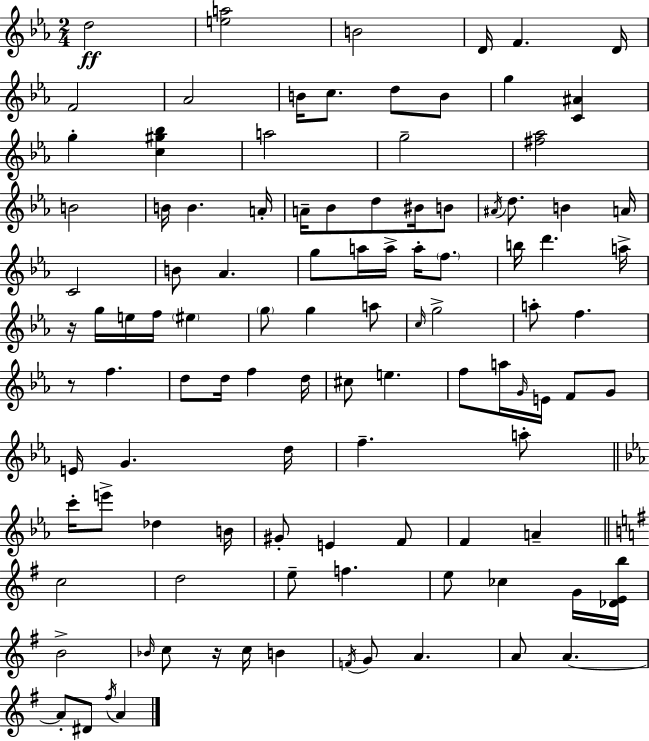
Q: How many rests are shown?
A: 3